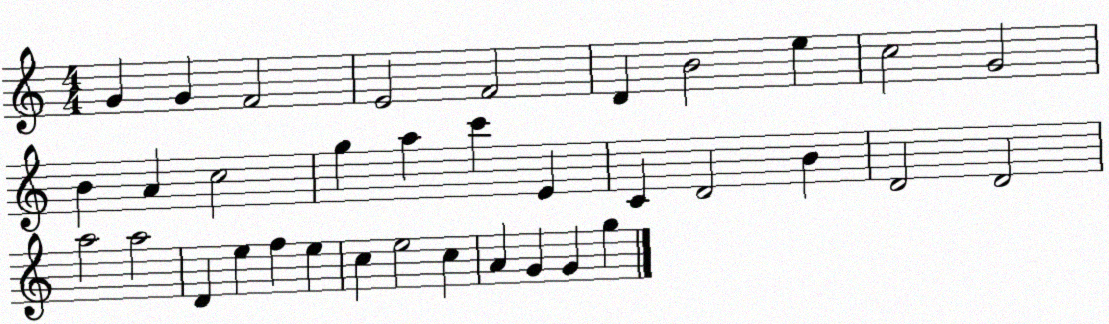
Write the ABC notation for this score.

X:1
T:
M:4/4
L:1/8
K:C
G2 G2 F4 | E4 F4 | D2 B4 e2 | c4 G4 |
B2 A2 c4 | g2 a2 c'2 E2 | C2 D4 B2 | D4 D4 |
a4 a4 | D2 e2 f2 e2 | c2 e4 c2 | A2 G2 G2 g2 |]